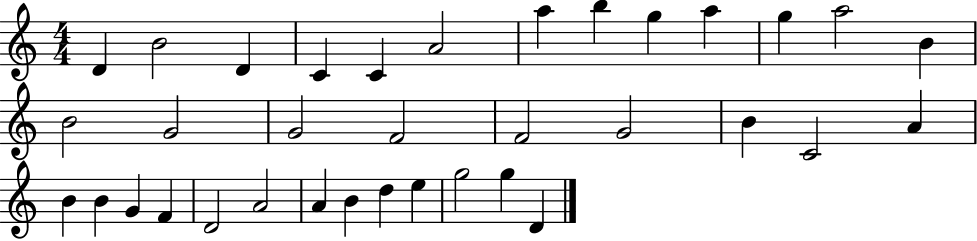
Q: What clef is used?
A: treble